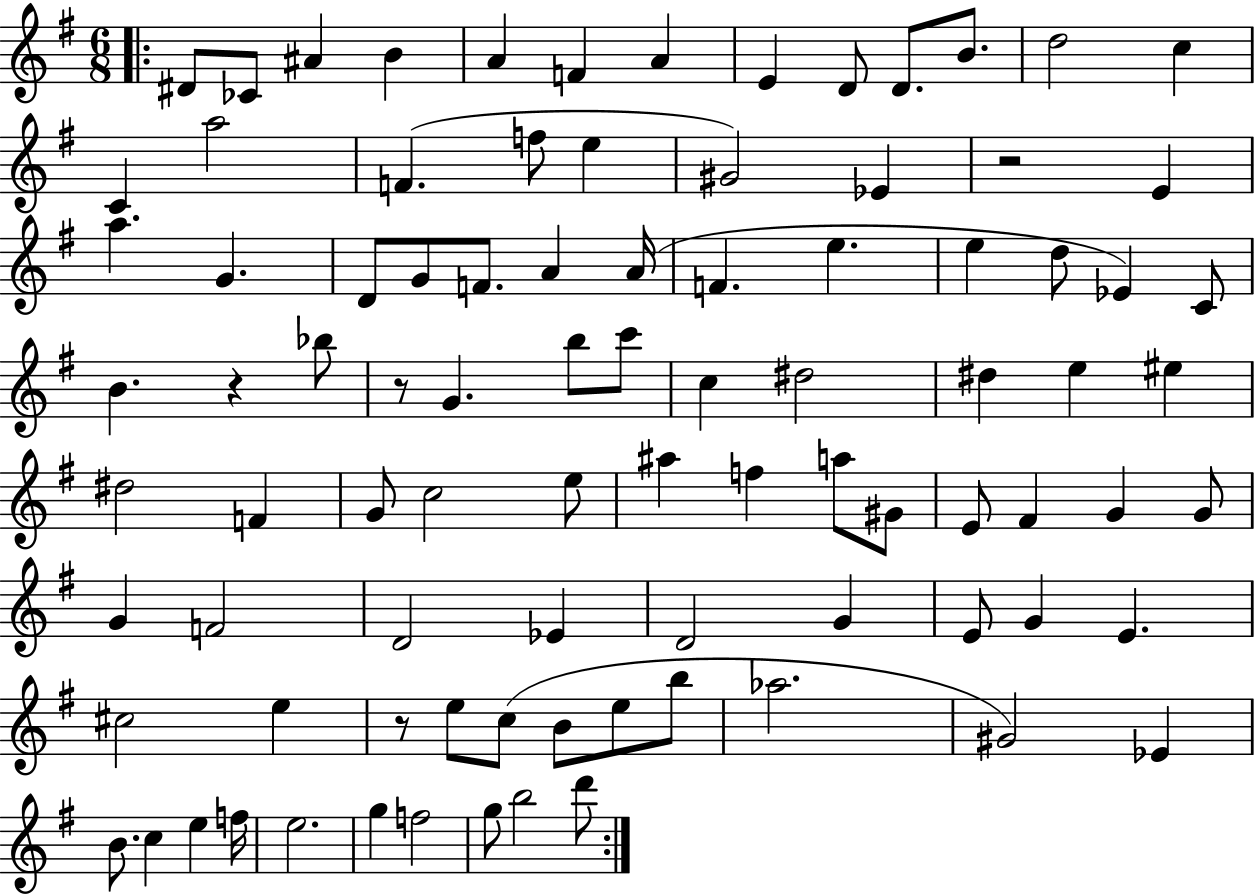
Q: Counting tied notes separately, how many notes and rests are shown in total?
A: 90